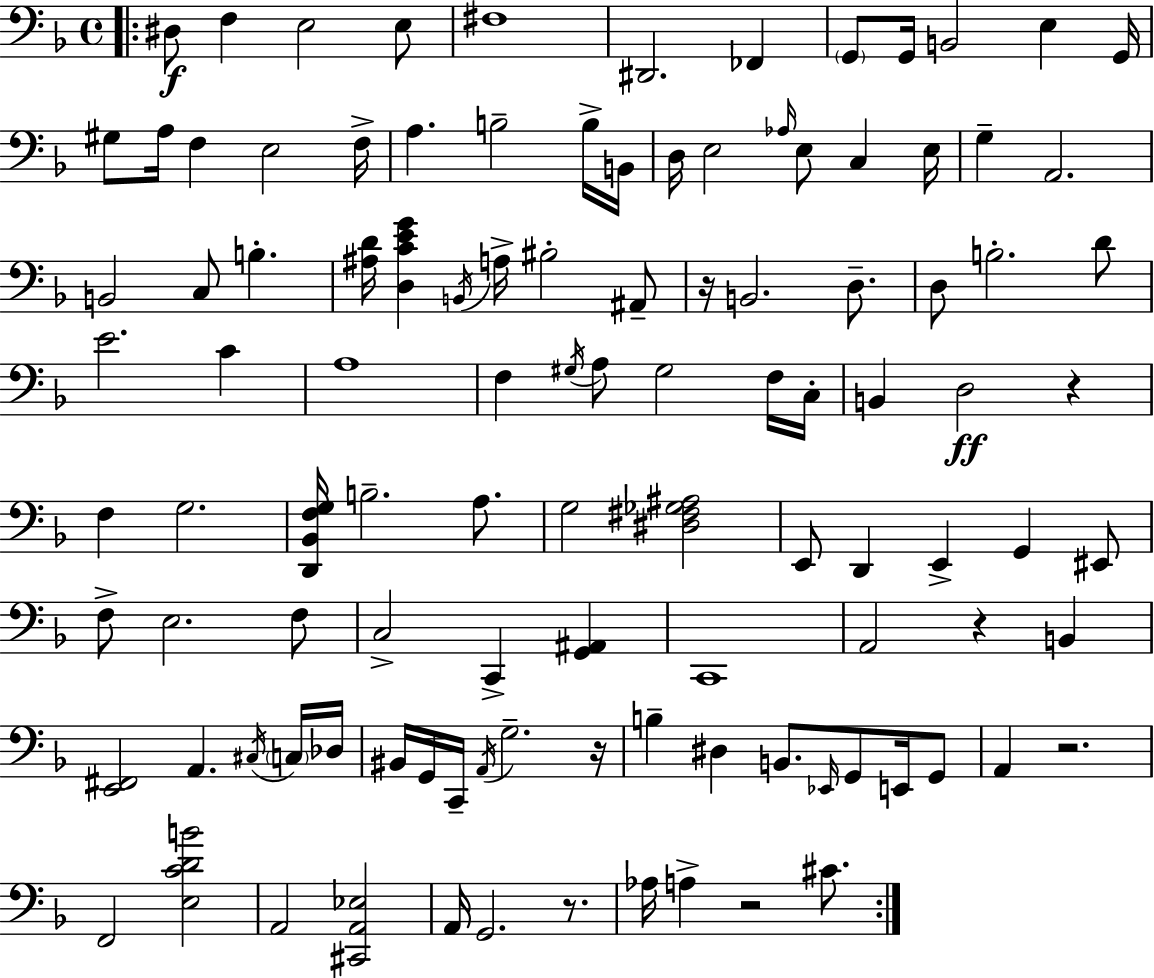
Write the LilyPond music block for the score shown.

{
  \clef bass
  \time 4/4
  \defaultTimeSignature
  \key d \minor
  \repeat volta 2 { \bar ".|:" dis8\f f4 e2 e8 | fis1 | dis,2. fes,4 | \parenthesize g,8 g,16 b,2 e4 g,16 | \break gis8 a16 f4 e2 f16-> | a4. b2-- b16-> b,16 | d16 e2 \grace { aes16 } e8 c4 e16 | g4-- a,2. | \break b,2 c8 b4.-. | <ais d'>16 <d c' e' g'>4 \acciaccatura { b,16 } a16-> bis2-. ais,8-- | r16 b,2. d8.-- | d8 b2.-. d'8 | \break e'2. c'4 | a1 | f4 \acciaccatura { gis16 } a8 gis2 f16 c16-. | b,4 d2\ff r4 | \break f4 g2. | <d, bes, f g>16 b2.-- a8. | g2 <dis fis ges ais>2 | e,8 d,4 e,4-> g,4 eis,8 | \break f8-> e2. f8 | c2-> c,4-> <g, ais,>4 | c,1 | a,2 r4 b,4 | \break <e, fis,>2 a,4. \acciaccatura { cis16 } \parenthesize c16 des16 | bis,16 g,16 c,16-- \acciaccatura { a,16 } g2.-- r16 | b4-- dis4 b,8. \grace { ees,16 } g,8 e,16 g,8 | a,4 r2. | \break f,2 <e c' d' b'>2 | a,2 <cis, a, ees>2 | a,16 g,2. r8. | aes16 a4-> r2 cis'8. | \break }
}